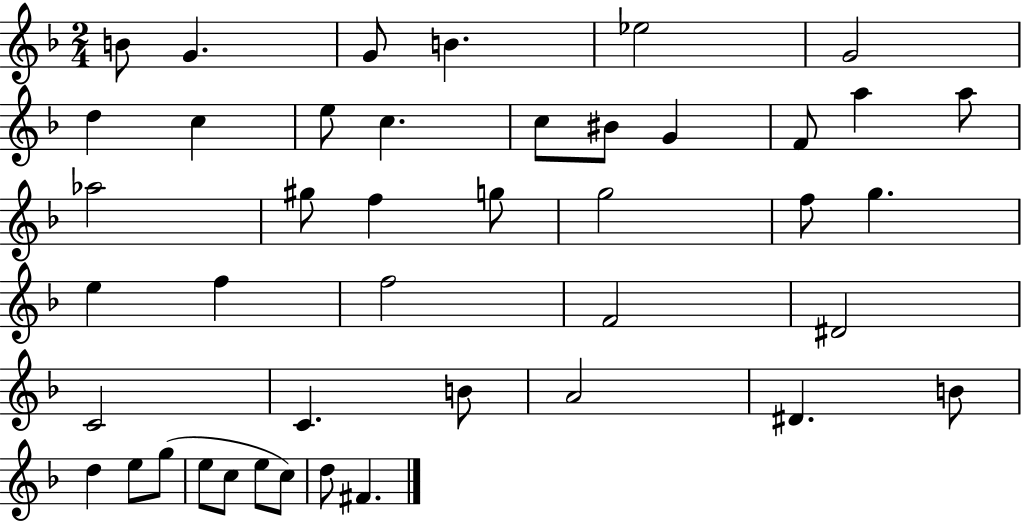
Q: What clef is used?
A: treble